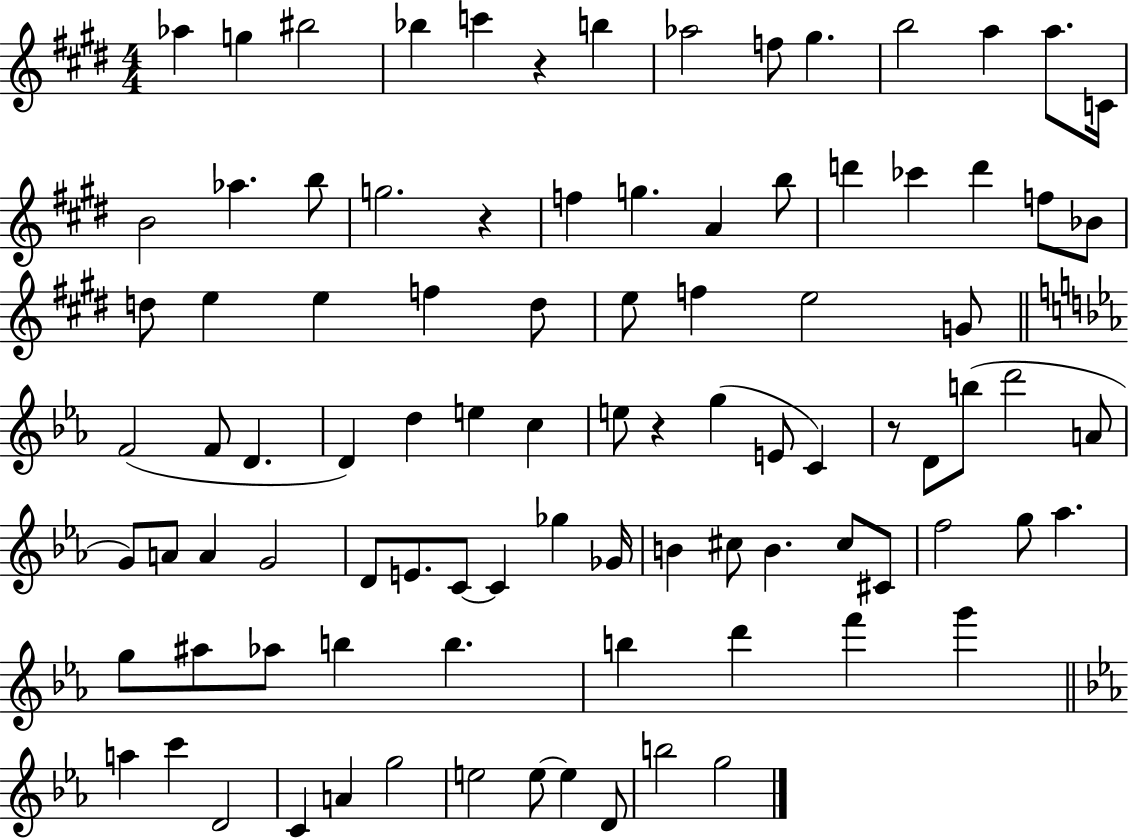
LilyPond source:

{
  \clef treble
  \numericTimeSignature
  \time 4/4
  \key e \major
  aes''4 g''4 bis''2 | bes''4 c'''4 r4 b''4 | aes''2 f''8 gis''4. | b''2 a''4 a''8. c'16 | \break b'2 aes''4. b''8 | g''2. r4 | f''4 g''4. a'4 b''8 | d'''4 ces'''4 d'''4 f''8 bes'8 | \break d''8 e''4 e''4 f''4 d''8 | e''8 f''4 e''2 g'8 | \bar "||" \break \key c \minor f'2( f'8 d'4. | d'4) d''4 e''4 c''4 | e''8 r4 g''4( e'8 c'4) | r8 d'8 b''8( d'''2 a'8 | \break g'8) a'8 a'4 g'2 | d'8 e'8. c'8~ c'4 ges''4 ges'16 | b'4 cis''8 b'4. cis''8 cis'8 | f''2 g''8 aes''4. | \break g''8 ais''8 aes''8 b''4 b''4. | b''4 d'''4 f'''4 g'''4 | \bar "||" \break \key ees \major a''4 c'''4 d'2 | c'4 a'4 g''2 | e''2 e''8~ e''4 d'8 | b''2 g''2 | \break \bar "|."
}